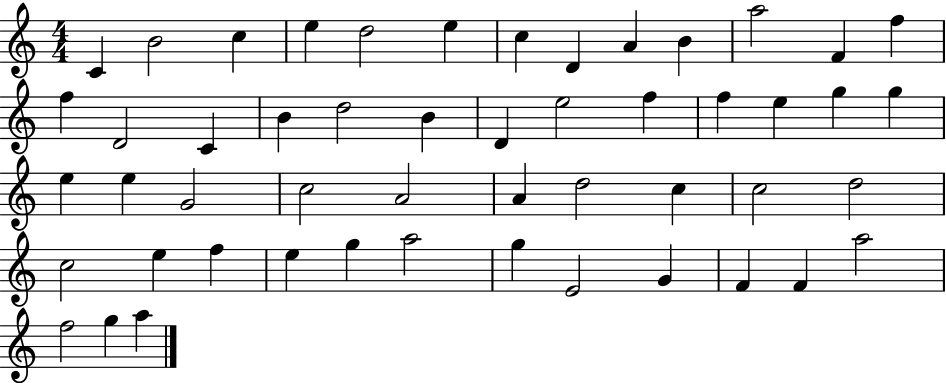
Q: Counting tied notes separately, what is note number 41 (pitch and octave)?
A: G5